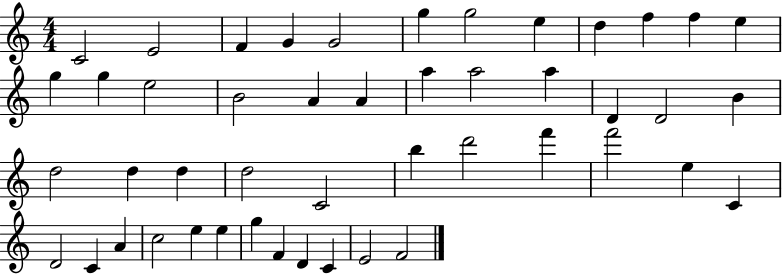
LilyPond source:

{
  \clef treble
  \numericTimeSignature
  \time 4/4
  \key c \major
  c'2 e'2 | f'4 g'4 g'2 | g''4 g''2 e''4 | d''4 f''4 f''4 e''4 | \break g''4 g''4 e''2 | b'2 a'4 a'4 | a''4 a''2 a''4 | d'4 d'2 b'4 | \break d''2 d''4 d''4 | d''2 c'2 | b''4 d'''2 f'''4 | f'''2 e''4 c'4 | \break d'2 c'4 a'4 | c''2 e''4 e''4 | g''4 f'4 d'4 c'4 | e'2 f'2 | \break \bar "|."
}